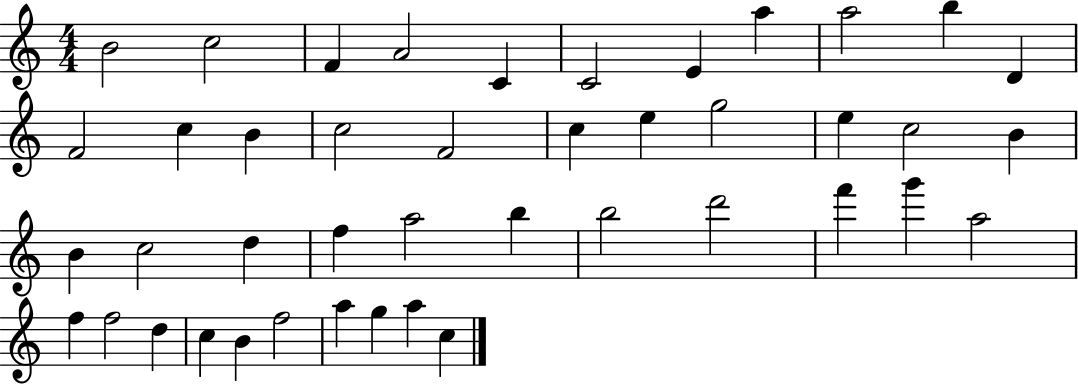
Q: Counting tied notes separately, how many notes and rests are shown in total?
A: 43